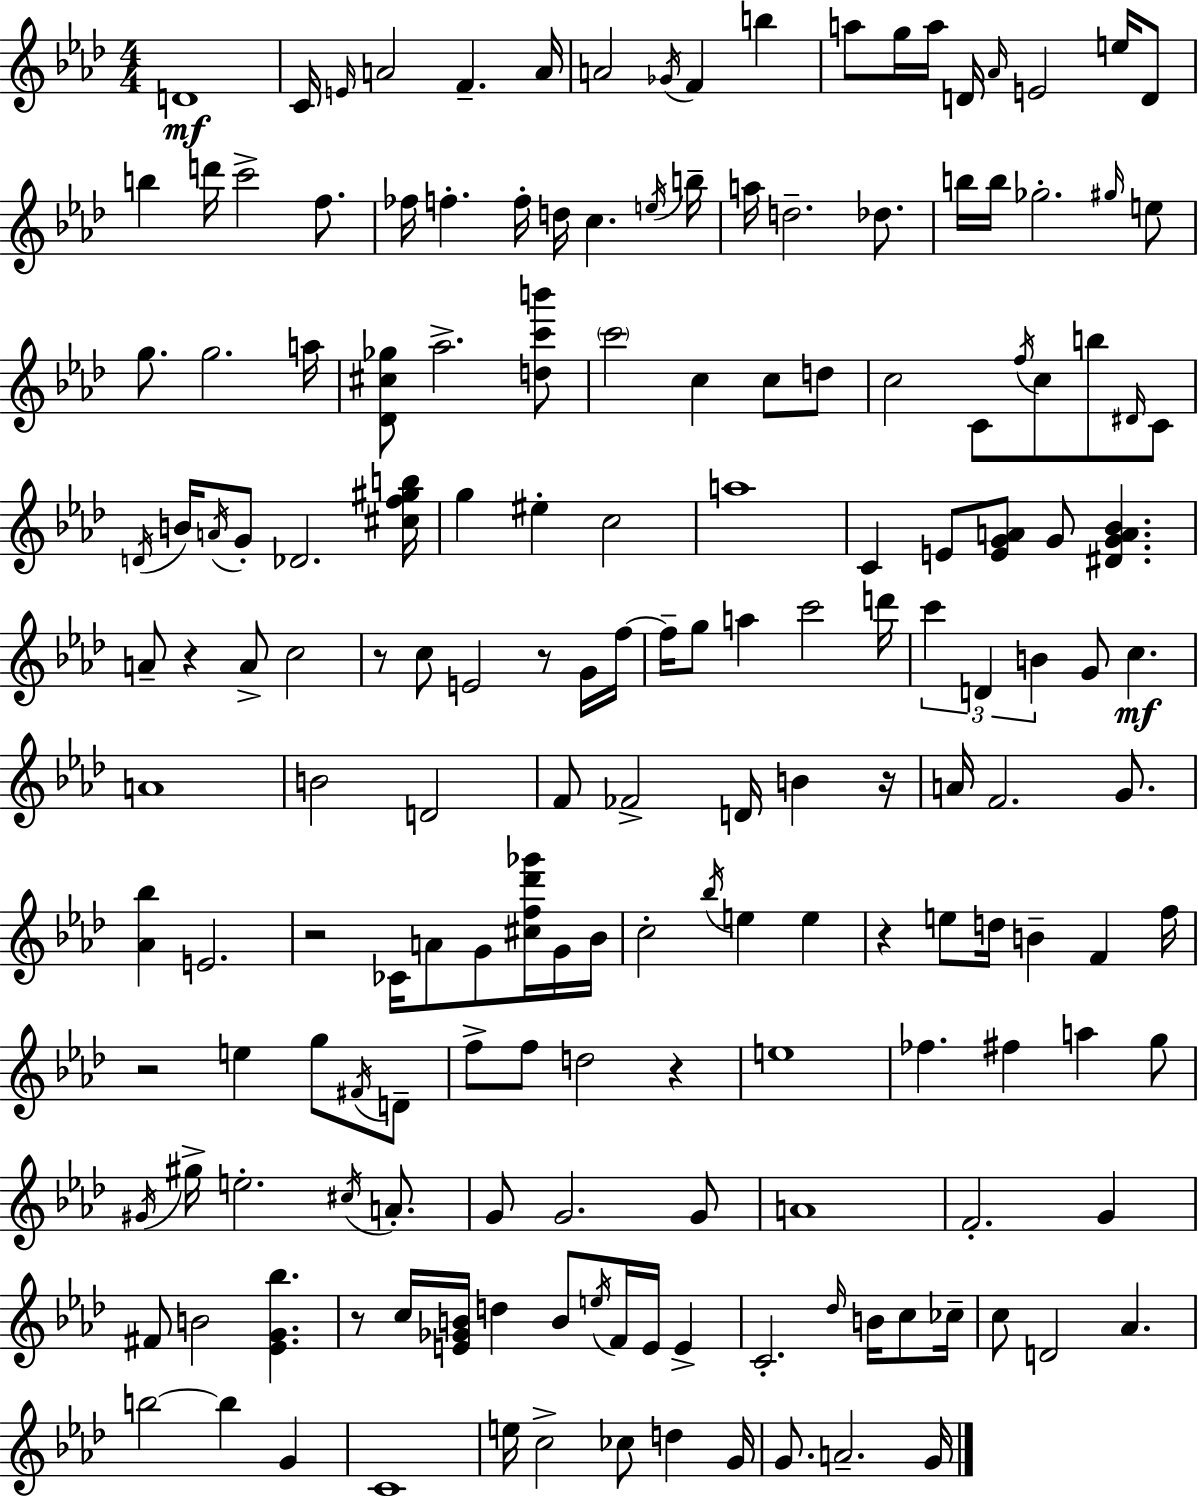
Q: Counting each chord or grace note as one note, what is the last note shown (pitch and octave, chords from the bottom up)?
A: G4